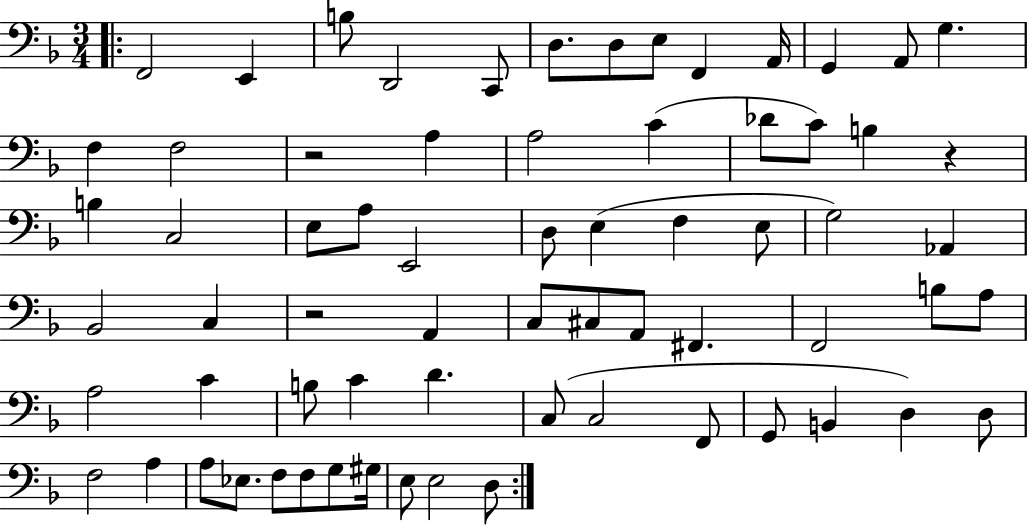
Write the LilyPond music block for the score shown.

{
  \clef bass
  \numericTimeSignature
  \time 3/4
  \key f \major
  \repeat volta 2 { \bar ".|:" f,2 e,4 | b8 d,2 c,8 | d8. d8 e8 f,4 a,16 | g,4 a,8 g4. | \break f4 f2 | r2 a4 | a2 c'4( | des'8 c'8) b4 r4 | \break b4 c2 | e8 a8 e,2 | d8 e4( f4 e8 | g2) aes,4 | \break bes,2 c4 | r2 a,4 | c8 cis8 a,8 fis,4. | f,2 b8 a8 | \break a2 c'4 | b8 c'4 d'4. | c8( c2 f,8 | g,8 b,4 d4) d8 | \break f2 a4 | a8 ees8. f8 f8 g8 gis16 | e8 e2 d8 | }
}